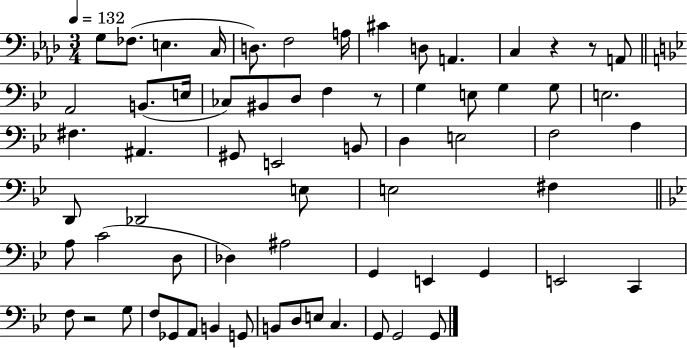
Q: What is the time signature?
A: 3/4